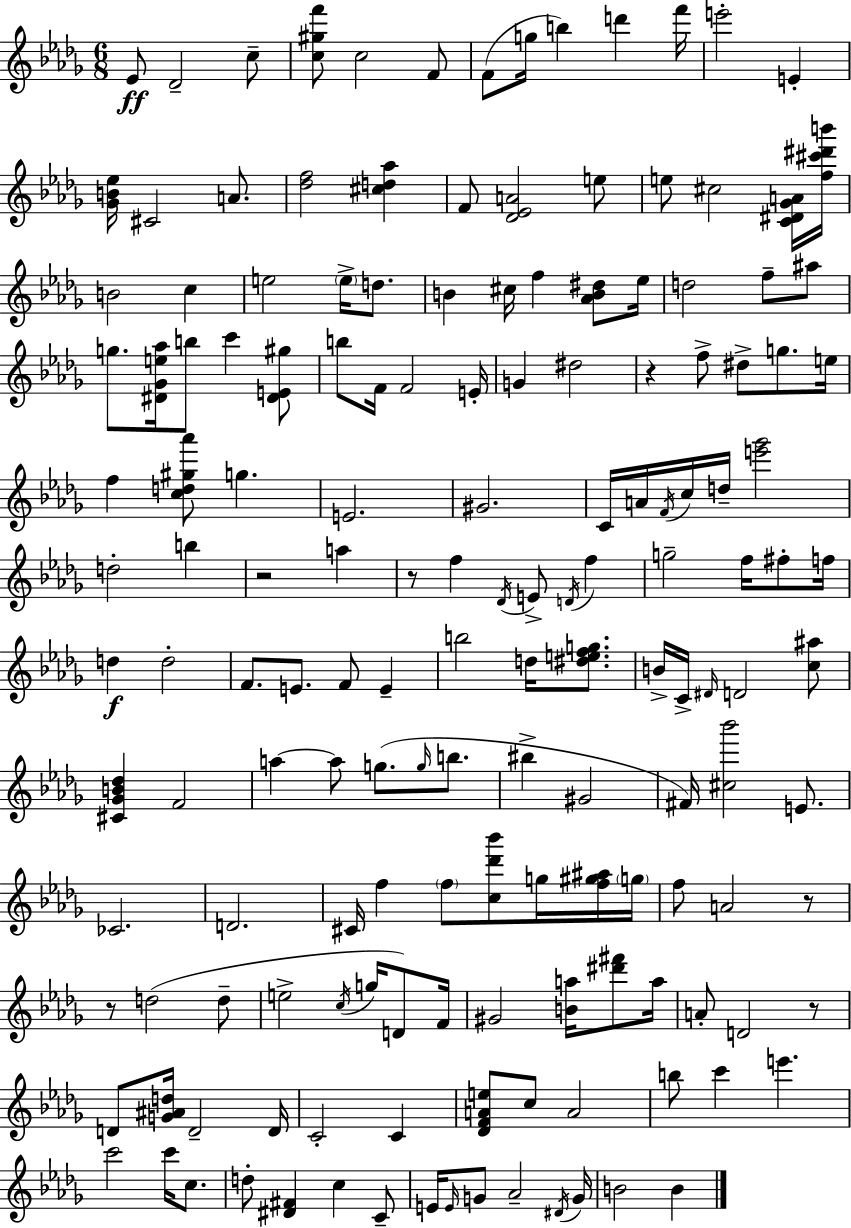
X:1
T:
M:6/8
L:1/8
K:Bbm
!ff!E !tenuto!D4 !tenuto!c | [c^gf'] c4 F | (F =g/2 =b2) =d'2 f'/2 | .=e'4 .=E2 |
[G=Be]/2 ^C4 =A3/2 | [df]4 [^c=da]2 | F [DE=A]4 =e | =e ^c4 [=C^DG=A]/2 [f^c'^d'=b']/2 |
=B4 c2 | =e4 !accent!=e/2 =d3/2 | =B2 ^c/2 f2 [A=B^d] e/2 | =d4 !tenuto!f ^a |
=g3/2 [^D_G=ea]/2 =b c'2 [^D=E^g] | =b F/2 F4 .=E/2 | =G2 ^d4 | z2 !accent!f !accent!^d =g3/2 =e/2 |
f2 [c=d^ga'] =g3 | =E6 | ^G6 | C/2 =A/2 {/F/2} c/2 !tenuto!=d/2 [=e'g']4 |
.=d4 =b2 | z4 =a2 | z f2 {/D/2} !accent!=E {/=D/2} f2 | !tenuto!=g4 f/2 .^f =f/2 |
!f!=d2 .=d4 | F3/2 =E3/2 F !tenuto!=E2 | =b4 =d/2 [^d=ef=g]3/2 | !accent!=B/2 !accent!C/2 {^D/2} =D4 [c^a] |
[^CG=Bd]2 F4 | =a2- =a (=g3/2 {=g/2} =b3/2 | !accent!^b2 ^G4 | ^F/2) [^cb']4 =E3/2 |
_C6 | =D6 | ^C/2 f2 f [=cd'b'] =g/2 [f^g^a]/2 =g/2 | f =A4 z |
z (=d4 !tenuto!=d | !accent!=e4 {/c/2} =g/2 =D) F/2 | ^G4 [=B=a]/2 [^d'^f'] =a/2 | .=A =D4 z |
=D [=G^A=d]/2 !tenuto!=D4 =D/2 | .C4 C2 | [DF=A=e] c =A4 | =b c'2 =e'3 |
c'4 c'/2 c3/2 | .=d [^D^F]2 c2 !tenuto!C | =E/2 {=E/2} =G !tenuto!A4 {/^D/2} =G/2 | =B4 =B2 |]